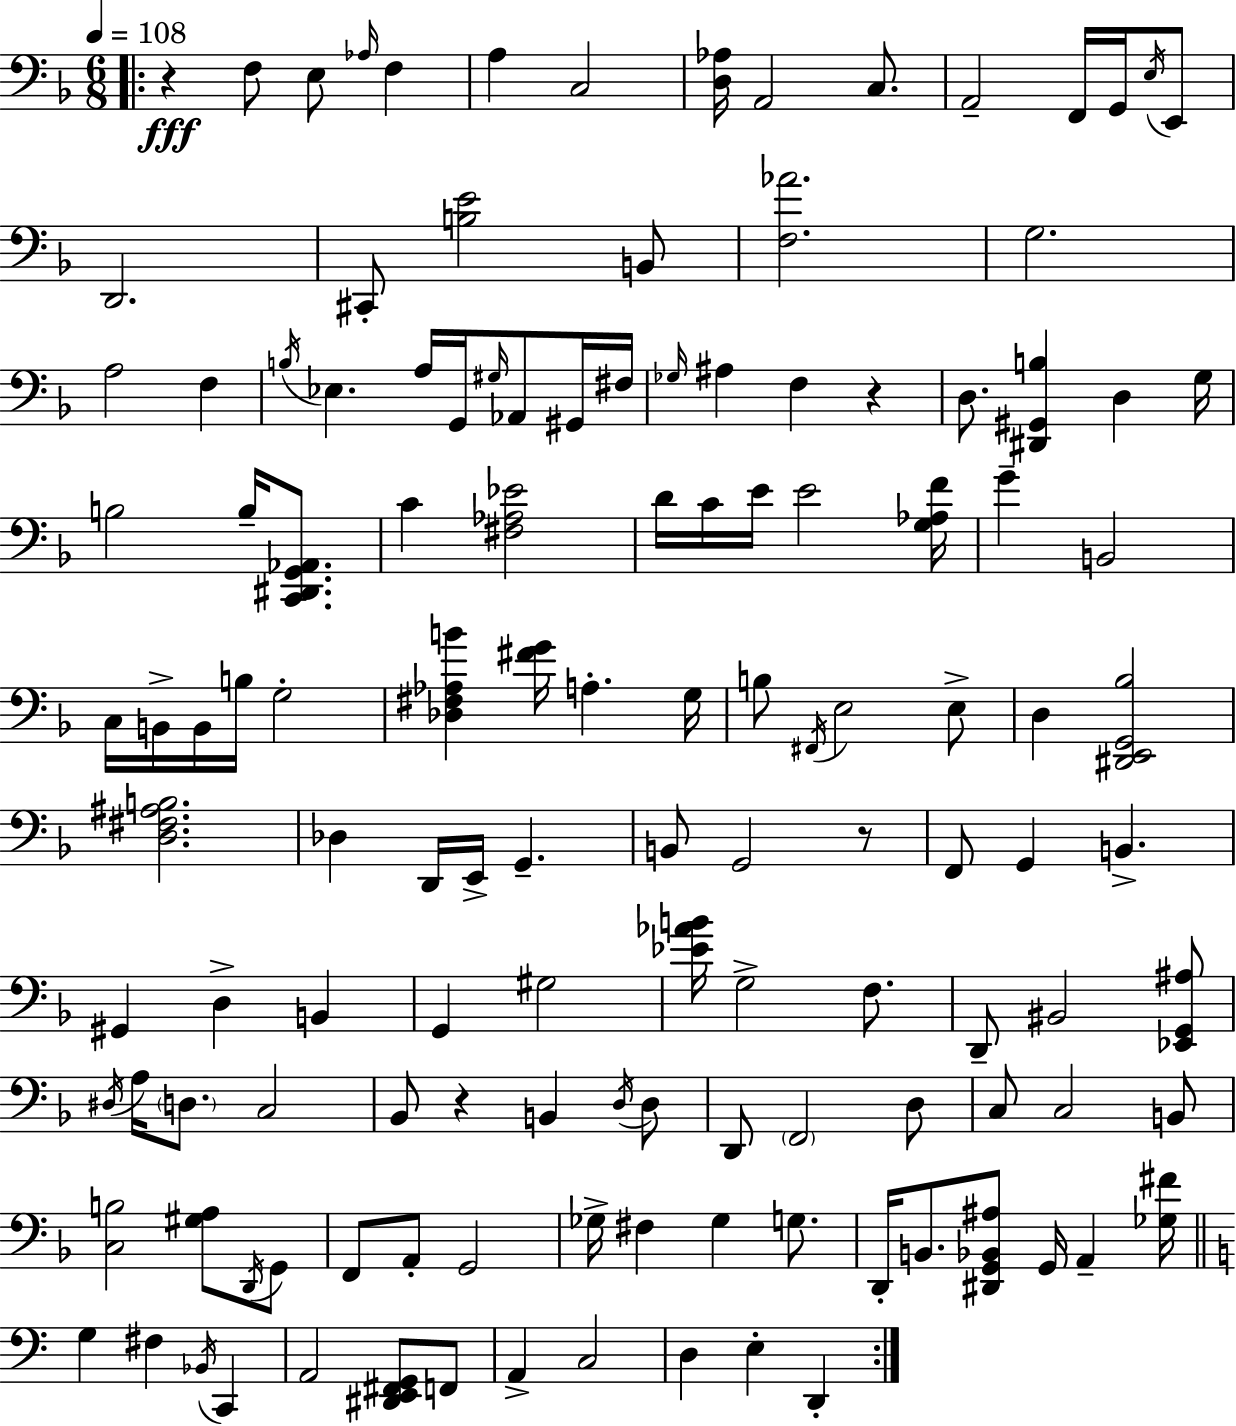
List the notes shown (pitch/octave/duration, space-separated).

R/q F3/e E3/e {Ab3/s} F3/q A3/q C3/h [D3,Ab3]/s A2/h C3/e. A2/h F2/s G2/s {E3/s} E2/e D2/h. C#2/e [B3,E4]/h B2/e [F3,Ab4]/h. G3/h. A3/h F3/q {B3/s} Eb3/q. A3/s G2/s {G#3/s} Ab2/e G#2/s F#3/s {Gb3/s} A#3/q F3/q R/q D3/e. [D#2,G#2,B3]/q D3/q G3/s B3/h B3/s [C2,D#2,G2,Ab2]/e. C4/q [F#3,Ab3,Eb4]/h D4/s C4/s E4/s E4/h [G3,Ab3,F4]/s G4/q B2/h C3/s B2/s B2/s B3/s G3/h [Db3,F#3,Ab3,B4]/q [F#4,G4]/s A3/q. G3/s B3/e {F#2/s} E3/h E3/e D3/q [D#2,E2,G2,Bb3]/h [D3,F#3,A#3,B3]/h. Db3/q D2/s E2/s G2/q. B2/e G2/h R/e F2/e G2/q B2/q. G#2/q D3/q B2/q G2/q G#3/h [Eb4,Ab4,B4]/s G3/h F3/e. D2/e B#2/h [Eb2,G2,A#3]/e {D#3/s} A3/s D3/e. C3/h Bb2/e R/q B2/q {D3/s} D3/e D2/e F2/h D3/e C3/e C3/h B2/e [C3,B3]/h [G#3,A3]/e {D2/s} G2/e F2/e A2/e G2/h Gb3/s F#3/q Gb3/q G3/e. D2/s B2/e. [D#2,G2,Bb2,A#3]/e G2/s A2/q [Gb3,F#4]/s G3/q F#3/q {Bb2/s} C2/q A2/h [D#2,E2,F#2,G2]/e F2/e A2/q C3/h D3/q E3/q D2/q